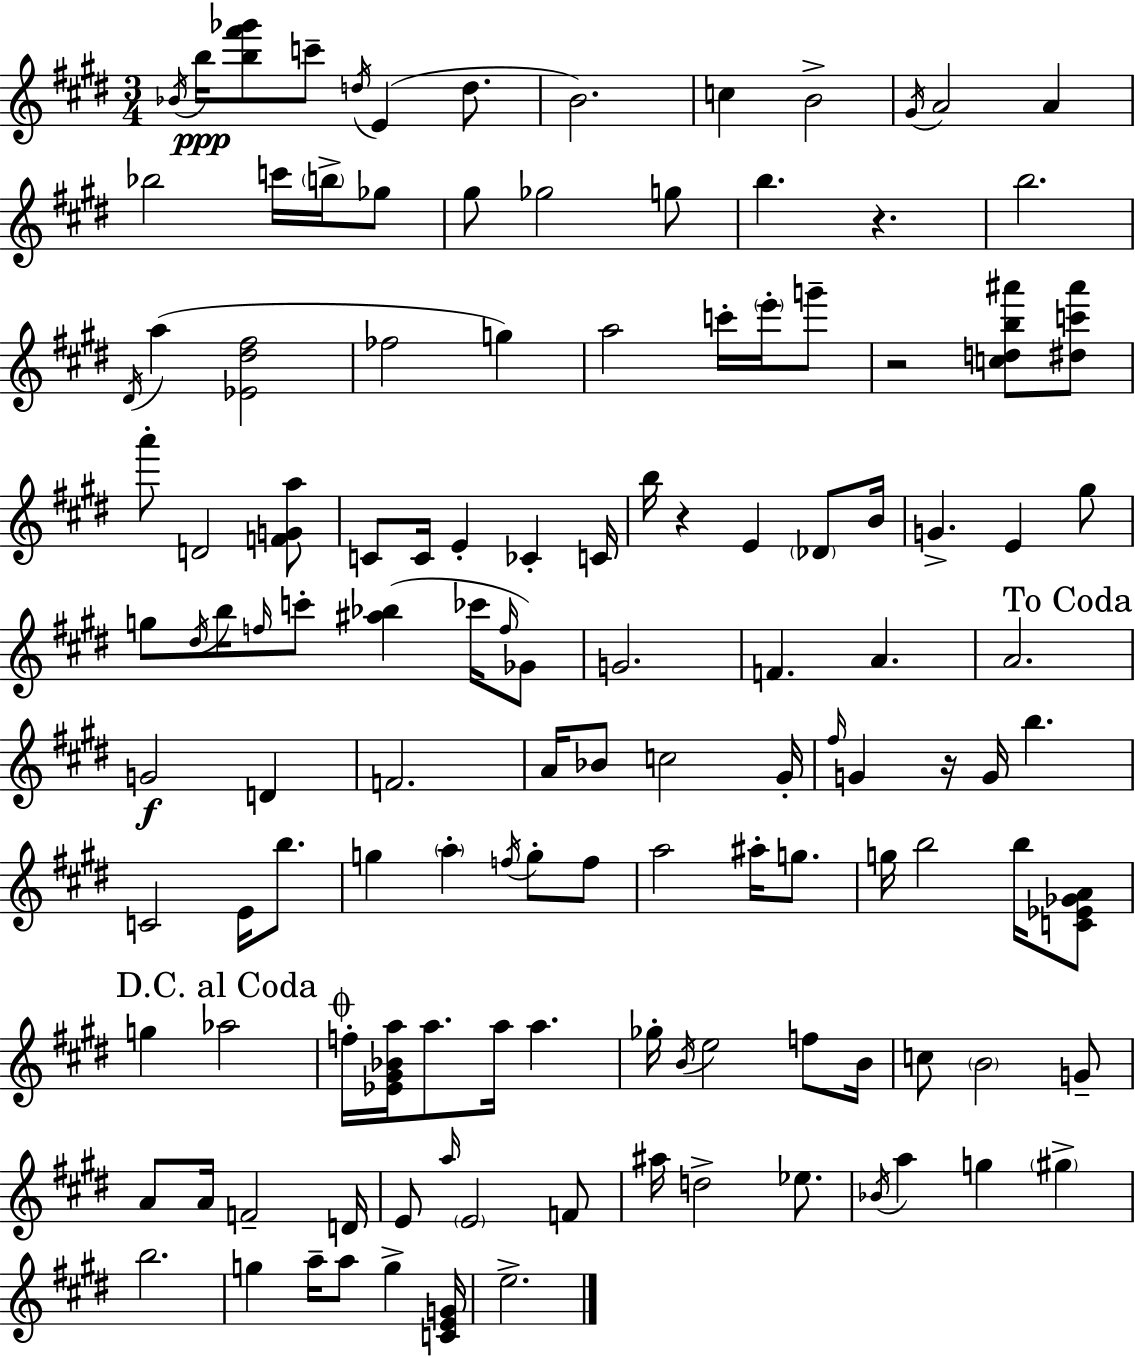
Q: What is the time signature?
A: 3/4